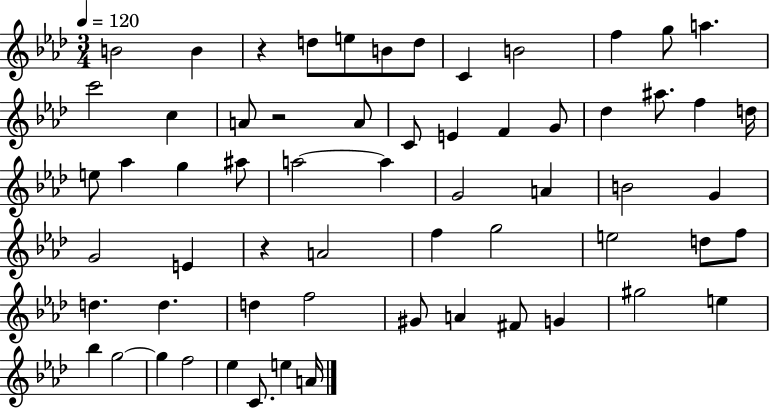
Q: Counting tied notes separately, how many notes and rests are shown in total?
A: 62